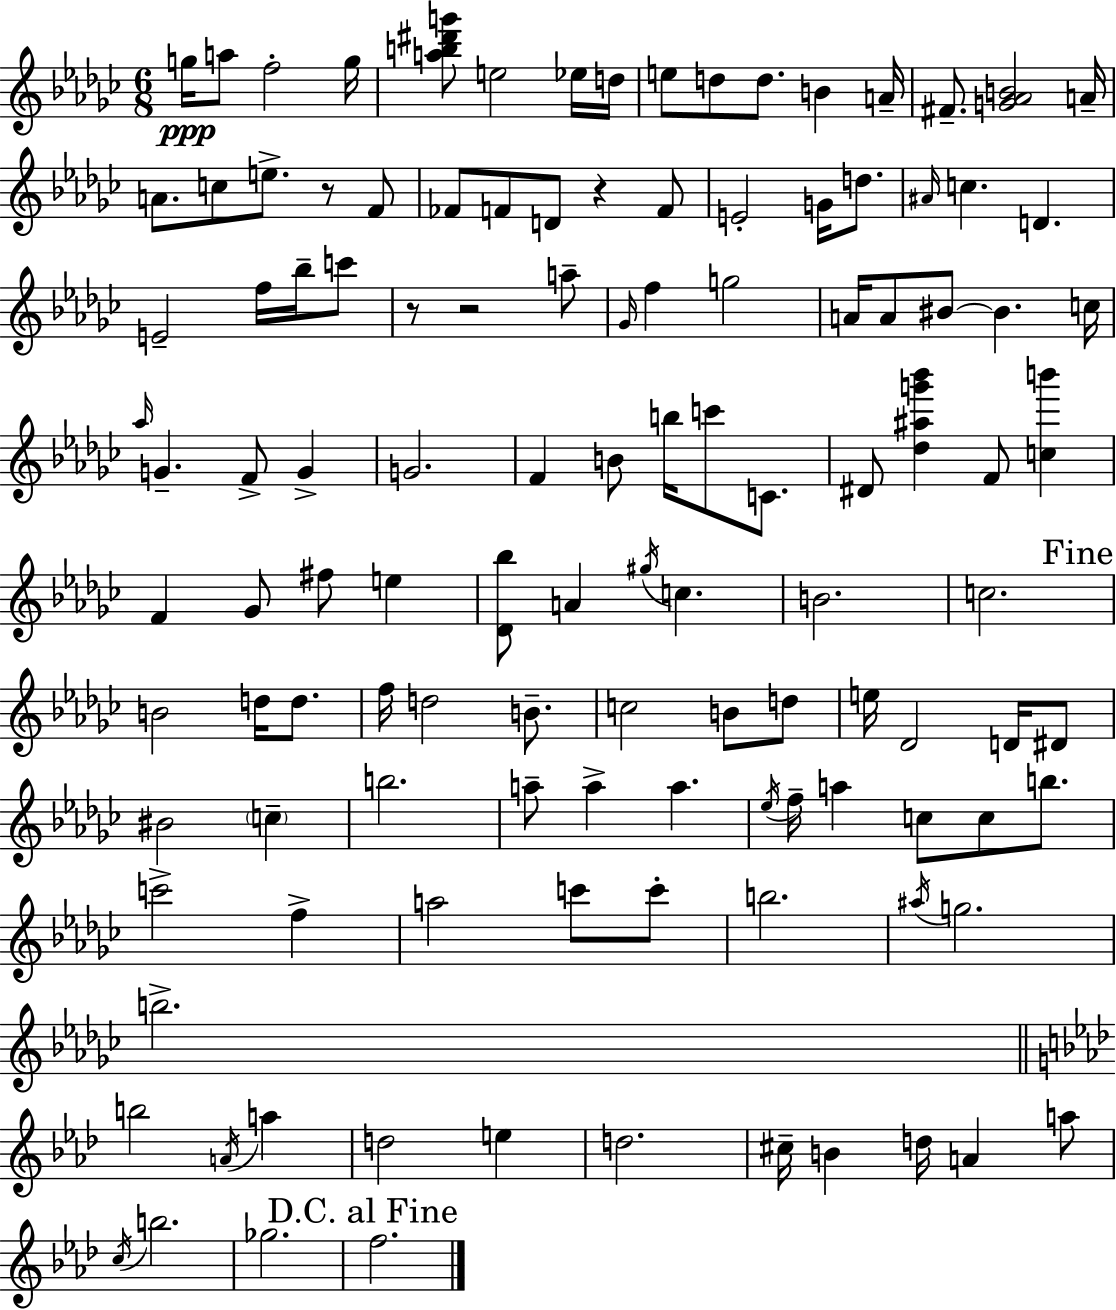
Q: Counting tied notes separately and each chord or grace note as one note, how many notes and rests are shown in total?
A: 120